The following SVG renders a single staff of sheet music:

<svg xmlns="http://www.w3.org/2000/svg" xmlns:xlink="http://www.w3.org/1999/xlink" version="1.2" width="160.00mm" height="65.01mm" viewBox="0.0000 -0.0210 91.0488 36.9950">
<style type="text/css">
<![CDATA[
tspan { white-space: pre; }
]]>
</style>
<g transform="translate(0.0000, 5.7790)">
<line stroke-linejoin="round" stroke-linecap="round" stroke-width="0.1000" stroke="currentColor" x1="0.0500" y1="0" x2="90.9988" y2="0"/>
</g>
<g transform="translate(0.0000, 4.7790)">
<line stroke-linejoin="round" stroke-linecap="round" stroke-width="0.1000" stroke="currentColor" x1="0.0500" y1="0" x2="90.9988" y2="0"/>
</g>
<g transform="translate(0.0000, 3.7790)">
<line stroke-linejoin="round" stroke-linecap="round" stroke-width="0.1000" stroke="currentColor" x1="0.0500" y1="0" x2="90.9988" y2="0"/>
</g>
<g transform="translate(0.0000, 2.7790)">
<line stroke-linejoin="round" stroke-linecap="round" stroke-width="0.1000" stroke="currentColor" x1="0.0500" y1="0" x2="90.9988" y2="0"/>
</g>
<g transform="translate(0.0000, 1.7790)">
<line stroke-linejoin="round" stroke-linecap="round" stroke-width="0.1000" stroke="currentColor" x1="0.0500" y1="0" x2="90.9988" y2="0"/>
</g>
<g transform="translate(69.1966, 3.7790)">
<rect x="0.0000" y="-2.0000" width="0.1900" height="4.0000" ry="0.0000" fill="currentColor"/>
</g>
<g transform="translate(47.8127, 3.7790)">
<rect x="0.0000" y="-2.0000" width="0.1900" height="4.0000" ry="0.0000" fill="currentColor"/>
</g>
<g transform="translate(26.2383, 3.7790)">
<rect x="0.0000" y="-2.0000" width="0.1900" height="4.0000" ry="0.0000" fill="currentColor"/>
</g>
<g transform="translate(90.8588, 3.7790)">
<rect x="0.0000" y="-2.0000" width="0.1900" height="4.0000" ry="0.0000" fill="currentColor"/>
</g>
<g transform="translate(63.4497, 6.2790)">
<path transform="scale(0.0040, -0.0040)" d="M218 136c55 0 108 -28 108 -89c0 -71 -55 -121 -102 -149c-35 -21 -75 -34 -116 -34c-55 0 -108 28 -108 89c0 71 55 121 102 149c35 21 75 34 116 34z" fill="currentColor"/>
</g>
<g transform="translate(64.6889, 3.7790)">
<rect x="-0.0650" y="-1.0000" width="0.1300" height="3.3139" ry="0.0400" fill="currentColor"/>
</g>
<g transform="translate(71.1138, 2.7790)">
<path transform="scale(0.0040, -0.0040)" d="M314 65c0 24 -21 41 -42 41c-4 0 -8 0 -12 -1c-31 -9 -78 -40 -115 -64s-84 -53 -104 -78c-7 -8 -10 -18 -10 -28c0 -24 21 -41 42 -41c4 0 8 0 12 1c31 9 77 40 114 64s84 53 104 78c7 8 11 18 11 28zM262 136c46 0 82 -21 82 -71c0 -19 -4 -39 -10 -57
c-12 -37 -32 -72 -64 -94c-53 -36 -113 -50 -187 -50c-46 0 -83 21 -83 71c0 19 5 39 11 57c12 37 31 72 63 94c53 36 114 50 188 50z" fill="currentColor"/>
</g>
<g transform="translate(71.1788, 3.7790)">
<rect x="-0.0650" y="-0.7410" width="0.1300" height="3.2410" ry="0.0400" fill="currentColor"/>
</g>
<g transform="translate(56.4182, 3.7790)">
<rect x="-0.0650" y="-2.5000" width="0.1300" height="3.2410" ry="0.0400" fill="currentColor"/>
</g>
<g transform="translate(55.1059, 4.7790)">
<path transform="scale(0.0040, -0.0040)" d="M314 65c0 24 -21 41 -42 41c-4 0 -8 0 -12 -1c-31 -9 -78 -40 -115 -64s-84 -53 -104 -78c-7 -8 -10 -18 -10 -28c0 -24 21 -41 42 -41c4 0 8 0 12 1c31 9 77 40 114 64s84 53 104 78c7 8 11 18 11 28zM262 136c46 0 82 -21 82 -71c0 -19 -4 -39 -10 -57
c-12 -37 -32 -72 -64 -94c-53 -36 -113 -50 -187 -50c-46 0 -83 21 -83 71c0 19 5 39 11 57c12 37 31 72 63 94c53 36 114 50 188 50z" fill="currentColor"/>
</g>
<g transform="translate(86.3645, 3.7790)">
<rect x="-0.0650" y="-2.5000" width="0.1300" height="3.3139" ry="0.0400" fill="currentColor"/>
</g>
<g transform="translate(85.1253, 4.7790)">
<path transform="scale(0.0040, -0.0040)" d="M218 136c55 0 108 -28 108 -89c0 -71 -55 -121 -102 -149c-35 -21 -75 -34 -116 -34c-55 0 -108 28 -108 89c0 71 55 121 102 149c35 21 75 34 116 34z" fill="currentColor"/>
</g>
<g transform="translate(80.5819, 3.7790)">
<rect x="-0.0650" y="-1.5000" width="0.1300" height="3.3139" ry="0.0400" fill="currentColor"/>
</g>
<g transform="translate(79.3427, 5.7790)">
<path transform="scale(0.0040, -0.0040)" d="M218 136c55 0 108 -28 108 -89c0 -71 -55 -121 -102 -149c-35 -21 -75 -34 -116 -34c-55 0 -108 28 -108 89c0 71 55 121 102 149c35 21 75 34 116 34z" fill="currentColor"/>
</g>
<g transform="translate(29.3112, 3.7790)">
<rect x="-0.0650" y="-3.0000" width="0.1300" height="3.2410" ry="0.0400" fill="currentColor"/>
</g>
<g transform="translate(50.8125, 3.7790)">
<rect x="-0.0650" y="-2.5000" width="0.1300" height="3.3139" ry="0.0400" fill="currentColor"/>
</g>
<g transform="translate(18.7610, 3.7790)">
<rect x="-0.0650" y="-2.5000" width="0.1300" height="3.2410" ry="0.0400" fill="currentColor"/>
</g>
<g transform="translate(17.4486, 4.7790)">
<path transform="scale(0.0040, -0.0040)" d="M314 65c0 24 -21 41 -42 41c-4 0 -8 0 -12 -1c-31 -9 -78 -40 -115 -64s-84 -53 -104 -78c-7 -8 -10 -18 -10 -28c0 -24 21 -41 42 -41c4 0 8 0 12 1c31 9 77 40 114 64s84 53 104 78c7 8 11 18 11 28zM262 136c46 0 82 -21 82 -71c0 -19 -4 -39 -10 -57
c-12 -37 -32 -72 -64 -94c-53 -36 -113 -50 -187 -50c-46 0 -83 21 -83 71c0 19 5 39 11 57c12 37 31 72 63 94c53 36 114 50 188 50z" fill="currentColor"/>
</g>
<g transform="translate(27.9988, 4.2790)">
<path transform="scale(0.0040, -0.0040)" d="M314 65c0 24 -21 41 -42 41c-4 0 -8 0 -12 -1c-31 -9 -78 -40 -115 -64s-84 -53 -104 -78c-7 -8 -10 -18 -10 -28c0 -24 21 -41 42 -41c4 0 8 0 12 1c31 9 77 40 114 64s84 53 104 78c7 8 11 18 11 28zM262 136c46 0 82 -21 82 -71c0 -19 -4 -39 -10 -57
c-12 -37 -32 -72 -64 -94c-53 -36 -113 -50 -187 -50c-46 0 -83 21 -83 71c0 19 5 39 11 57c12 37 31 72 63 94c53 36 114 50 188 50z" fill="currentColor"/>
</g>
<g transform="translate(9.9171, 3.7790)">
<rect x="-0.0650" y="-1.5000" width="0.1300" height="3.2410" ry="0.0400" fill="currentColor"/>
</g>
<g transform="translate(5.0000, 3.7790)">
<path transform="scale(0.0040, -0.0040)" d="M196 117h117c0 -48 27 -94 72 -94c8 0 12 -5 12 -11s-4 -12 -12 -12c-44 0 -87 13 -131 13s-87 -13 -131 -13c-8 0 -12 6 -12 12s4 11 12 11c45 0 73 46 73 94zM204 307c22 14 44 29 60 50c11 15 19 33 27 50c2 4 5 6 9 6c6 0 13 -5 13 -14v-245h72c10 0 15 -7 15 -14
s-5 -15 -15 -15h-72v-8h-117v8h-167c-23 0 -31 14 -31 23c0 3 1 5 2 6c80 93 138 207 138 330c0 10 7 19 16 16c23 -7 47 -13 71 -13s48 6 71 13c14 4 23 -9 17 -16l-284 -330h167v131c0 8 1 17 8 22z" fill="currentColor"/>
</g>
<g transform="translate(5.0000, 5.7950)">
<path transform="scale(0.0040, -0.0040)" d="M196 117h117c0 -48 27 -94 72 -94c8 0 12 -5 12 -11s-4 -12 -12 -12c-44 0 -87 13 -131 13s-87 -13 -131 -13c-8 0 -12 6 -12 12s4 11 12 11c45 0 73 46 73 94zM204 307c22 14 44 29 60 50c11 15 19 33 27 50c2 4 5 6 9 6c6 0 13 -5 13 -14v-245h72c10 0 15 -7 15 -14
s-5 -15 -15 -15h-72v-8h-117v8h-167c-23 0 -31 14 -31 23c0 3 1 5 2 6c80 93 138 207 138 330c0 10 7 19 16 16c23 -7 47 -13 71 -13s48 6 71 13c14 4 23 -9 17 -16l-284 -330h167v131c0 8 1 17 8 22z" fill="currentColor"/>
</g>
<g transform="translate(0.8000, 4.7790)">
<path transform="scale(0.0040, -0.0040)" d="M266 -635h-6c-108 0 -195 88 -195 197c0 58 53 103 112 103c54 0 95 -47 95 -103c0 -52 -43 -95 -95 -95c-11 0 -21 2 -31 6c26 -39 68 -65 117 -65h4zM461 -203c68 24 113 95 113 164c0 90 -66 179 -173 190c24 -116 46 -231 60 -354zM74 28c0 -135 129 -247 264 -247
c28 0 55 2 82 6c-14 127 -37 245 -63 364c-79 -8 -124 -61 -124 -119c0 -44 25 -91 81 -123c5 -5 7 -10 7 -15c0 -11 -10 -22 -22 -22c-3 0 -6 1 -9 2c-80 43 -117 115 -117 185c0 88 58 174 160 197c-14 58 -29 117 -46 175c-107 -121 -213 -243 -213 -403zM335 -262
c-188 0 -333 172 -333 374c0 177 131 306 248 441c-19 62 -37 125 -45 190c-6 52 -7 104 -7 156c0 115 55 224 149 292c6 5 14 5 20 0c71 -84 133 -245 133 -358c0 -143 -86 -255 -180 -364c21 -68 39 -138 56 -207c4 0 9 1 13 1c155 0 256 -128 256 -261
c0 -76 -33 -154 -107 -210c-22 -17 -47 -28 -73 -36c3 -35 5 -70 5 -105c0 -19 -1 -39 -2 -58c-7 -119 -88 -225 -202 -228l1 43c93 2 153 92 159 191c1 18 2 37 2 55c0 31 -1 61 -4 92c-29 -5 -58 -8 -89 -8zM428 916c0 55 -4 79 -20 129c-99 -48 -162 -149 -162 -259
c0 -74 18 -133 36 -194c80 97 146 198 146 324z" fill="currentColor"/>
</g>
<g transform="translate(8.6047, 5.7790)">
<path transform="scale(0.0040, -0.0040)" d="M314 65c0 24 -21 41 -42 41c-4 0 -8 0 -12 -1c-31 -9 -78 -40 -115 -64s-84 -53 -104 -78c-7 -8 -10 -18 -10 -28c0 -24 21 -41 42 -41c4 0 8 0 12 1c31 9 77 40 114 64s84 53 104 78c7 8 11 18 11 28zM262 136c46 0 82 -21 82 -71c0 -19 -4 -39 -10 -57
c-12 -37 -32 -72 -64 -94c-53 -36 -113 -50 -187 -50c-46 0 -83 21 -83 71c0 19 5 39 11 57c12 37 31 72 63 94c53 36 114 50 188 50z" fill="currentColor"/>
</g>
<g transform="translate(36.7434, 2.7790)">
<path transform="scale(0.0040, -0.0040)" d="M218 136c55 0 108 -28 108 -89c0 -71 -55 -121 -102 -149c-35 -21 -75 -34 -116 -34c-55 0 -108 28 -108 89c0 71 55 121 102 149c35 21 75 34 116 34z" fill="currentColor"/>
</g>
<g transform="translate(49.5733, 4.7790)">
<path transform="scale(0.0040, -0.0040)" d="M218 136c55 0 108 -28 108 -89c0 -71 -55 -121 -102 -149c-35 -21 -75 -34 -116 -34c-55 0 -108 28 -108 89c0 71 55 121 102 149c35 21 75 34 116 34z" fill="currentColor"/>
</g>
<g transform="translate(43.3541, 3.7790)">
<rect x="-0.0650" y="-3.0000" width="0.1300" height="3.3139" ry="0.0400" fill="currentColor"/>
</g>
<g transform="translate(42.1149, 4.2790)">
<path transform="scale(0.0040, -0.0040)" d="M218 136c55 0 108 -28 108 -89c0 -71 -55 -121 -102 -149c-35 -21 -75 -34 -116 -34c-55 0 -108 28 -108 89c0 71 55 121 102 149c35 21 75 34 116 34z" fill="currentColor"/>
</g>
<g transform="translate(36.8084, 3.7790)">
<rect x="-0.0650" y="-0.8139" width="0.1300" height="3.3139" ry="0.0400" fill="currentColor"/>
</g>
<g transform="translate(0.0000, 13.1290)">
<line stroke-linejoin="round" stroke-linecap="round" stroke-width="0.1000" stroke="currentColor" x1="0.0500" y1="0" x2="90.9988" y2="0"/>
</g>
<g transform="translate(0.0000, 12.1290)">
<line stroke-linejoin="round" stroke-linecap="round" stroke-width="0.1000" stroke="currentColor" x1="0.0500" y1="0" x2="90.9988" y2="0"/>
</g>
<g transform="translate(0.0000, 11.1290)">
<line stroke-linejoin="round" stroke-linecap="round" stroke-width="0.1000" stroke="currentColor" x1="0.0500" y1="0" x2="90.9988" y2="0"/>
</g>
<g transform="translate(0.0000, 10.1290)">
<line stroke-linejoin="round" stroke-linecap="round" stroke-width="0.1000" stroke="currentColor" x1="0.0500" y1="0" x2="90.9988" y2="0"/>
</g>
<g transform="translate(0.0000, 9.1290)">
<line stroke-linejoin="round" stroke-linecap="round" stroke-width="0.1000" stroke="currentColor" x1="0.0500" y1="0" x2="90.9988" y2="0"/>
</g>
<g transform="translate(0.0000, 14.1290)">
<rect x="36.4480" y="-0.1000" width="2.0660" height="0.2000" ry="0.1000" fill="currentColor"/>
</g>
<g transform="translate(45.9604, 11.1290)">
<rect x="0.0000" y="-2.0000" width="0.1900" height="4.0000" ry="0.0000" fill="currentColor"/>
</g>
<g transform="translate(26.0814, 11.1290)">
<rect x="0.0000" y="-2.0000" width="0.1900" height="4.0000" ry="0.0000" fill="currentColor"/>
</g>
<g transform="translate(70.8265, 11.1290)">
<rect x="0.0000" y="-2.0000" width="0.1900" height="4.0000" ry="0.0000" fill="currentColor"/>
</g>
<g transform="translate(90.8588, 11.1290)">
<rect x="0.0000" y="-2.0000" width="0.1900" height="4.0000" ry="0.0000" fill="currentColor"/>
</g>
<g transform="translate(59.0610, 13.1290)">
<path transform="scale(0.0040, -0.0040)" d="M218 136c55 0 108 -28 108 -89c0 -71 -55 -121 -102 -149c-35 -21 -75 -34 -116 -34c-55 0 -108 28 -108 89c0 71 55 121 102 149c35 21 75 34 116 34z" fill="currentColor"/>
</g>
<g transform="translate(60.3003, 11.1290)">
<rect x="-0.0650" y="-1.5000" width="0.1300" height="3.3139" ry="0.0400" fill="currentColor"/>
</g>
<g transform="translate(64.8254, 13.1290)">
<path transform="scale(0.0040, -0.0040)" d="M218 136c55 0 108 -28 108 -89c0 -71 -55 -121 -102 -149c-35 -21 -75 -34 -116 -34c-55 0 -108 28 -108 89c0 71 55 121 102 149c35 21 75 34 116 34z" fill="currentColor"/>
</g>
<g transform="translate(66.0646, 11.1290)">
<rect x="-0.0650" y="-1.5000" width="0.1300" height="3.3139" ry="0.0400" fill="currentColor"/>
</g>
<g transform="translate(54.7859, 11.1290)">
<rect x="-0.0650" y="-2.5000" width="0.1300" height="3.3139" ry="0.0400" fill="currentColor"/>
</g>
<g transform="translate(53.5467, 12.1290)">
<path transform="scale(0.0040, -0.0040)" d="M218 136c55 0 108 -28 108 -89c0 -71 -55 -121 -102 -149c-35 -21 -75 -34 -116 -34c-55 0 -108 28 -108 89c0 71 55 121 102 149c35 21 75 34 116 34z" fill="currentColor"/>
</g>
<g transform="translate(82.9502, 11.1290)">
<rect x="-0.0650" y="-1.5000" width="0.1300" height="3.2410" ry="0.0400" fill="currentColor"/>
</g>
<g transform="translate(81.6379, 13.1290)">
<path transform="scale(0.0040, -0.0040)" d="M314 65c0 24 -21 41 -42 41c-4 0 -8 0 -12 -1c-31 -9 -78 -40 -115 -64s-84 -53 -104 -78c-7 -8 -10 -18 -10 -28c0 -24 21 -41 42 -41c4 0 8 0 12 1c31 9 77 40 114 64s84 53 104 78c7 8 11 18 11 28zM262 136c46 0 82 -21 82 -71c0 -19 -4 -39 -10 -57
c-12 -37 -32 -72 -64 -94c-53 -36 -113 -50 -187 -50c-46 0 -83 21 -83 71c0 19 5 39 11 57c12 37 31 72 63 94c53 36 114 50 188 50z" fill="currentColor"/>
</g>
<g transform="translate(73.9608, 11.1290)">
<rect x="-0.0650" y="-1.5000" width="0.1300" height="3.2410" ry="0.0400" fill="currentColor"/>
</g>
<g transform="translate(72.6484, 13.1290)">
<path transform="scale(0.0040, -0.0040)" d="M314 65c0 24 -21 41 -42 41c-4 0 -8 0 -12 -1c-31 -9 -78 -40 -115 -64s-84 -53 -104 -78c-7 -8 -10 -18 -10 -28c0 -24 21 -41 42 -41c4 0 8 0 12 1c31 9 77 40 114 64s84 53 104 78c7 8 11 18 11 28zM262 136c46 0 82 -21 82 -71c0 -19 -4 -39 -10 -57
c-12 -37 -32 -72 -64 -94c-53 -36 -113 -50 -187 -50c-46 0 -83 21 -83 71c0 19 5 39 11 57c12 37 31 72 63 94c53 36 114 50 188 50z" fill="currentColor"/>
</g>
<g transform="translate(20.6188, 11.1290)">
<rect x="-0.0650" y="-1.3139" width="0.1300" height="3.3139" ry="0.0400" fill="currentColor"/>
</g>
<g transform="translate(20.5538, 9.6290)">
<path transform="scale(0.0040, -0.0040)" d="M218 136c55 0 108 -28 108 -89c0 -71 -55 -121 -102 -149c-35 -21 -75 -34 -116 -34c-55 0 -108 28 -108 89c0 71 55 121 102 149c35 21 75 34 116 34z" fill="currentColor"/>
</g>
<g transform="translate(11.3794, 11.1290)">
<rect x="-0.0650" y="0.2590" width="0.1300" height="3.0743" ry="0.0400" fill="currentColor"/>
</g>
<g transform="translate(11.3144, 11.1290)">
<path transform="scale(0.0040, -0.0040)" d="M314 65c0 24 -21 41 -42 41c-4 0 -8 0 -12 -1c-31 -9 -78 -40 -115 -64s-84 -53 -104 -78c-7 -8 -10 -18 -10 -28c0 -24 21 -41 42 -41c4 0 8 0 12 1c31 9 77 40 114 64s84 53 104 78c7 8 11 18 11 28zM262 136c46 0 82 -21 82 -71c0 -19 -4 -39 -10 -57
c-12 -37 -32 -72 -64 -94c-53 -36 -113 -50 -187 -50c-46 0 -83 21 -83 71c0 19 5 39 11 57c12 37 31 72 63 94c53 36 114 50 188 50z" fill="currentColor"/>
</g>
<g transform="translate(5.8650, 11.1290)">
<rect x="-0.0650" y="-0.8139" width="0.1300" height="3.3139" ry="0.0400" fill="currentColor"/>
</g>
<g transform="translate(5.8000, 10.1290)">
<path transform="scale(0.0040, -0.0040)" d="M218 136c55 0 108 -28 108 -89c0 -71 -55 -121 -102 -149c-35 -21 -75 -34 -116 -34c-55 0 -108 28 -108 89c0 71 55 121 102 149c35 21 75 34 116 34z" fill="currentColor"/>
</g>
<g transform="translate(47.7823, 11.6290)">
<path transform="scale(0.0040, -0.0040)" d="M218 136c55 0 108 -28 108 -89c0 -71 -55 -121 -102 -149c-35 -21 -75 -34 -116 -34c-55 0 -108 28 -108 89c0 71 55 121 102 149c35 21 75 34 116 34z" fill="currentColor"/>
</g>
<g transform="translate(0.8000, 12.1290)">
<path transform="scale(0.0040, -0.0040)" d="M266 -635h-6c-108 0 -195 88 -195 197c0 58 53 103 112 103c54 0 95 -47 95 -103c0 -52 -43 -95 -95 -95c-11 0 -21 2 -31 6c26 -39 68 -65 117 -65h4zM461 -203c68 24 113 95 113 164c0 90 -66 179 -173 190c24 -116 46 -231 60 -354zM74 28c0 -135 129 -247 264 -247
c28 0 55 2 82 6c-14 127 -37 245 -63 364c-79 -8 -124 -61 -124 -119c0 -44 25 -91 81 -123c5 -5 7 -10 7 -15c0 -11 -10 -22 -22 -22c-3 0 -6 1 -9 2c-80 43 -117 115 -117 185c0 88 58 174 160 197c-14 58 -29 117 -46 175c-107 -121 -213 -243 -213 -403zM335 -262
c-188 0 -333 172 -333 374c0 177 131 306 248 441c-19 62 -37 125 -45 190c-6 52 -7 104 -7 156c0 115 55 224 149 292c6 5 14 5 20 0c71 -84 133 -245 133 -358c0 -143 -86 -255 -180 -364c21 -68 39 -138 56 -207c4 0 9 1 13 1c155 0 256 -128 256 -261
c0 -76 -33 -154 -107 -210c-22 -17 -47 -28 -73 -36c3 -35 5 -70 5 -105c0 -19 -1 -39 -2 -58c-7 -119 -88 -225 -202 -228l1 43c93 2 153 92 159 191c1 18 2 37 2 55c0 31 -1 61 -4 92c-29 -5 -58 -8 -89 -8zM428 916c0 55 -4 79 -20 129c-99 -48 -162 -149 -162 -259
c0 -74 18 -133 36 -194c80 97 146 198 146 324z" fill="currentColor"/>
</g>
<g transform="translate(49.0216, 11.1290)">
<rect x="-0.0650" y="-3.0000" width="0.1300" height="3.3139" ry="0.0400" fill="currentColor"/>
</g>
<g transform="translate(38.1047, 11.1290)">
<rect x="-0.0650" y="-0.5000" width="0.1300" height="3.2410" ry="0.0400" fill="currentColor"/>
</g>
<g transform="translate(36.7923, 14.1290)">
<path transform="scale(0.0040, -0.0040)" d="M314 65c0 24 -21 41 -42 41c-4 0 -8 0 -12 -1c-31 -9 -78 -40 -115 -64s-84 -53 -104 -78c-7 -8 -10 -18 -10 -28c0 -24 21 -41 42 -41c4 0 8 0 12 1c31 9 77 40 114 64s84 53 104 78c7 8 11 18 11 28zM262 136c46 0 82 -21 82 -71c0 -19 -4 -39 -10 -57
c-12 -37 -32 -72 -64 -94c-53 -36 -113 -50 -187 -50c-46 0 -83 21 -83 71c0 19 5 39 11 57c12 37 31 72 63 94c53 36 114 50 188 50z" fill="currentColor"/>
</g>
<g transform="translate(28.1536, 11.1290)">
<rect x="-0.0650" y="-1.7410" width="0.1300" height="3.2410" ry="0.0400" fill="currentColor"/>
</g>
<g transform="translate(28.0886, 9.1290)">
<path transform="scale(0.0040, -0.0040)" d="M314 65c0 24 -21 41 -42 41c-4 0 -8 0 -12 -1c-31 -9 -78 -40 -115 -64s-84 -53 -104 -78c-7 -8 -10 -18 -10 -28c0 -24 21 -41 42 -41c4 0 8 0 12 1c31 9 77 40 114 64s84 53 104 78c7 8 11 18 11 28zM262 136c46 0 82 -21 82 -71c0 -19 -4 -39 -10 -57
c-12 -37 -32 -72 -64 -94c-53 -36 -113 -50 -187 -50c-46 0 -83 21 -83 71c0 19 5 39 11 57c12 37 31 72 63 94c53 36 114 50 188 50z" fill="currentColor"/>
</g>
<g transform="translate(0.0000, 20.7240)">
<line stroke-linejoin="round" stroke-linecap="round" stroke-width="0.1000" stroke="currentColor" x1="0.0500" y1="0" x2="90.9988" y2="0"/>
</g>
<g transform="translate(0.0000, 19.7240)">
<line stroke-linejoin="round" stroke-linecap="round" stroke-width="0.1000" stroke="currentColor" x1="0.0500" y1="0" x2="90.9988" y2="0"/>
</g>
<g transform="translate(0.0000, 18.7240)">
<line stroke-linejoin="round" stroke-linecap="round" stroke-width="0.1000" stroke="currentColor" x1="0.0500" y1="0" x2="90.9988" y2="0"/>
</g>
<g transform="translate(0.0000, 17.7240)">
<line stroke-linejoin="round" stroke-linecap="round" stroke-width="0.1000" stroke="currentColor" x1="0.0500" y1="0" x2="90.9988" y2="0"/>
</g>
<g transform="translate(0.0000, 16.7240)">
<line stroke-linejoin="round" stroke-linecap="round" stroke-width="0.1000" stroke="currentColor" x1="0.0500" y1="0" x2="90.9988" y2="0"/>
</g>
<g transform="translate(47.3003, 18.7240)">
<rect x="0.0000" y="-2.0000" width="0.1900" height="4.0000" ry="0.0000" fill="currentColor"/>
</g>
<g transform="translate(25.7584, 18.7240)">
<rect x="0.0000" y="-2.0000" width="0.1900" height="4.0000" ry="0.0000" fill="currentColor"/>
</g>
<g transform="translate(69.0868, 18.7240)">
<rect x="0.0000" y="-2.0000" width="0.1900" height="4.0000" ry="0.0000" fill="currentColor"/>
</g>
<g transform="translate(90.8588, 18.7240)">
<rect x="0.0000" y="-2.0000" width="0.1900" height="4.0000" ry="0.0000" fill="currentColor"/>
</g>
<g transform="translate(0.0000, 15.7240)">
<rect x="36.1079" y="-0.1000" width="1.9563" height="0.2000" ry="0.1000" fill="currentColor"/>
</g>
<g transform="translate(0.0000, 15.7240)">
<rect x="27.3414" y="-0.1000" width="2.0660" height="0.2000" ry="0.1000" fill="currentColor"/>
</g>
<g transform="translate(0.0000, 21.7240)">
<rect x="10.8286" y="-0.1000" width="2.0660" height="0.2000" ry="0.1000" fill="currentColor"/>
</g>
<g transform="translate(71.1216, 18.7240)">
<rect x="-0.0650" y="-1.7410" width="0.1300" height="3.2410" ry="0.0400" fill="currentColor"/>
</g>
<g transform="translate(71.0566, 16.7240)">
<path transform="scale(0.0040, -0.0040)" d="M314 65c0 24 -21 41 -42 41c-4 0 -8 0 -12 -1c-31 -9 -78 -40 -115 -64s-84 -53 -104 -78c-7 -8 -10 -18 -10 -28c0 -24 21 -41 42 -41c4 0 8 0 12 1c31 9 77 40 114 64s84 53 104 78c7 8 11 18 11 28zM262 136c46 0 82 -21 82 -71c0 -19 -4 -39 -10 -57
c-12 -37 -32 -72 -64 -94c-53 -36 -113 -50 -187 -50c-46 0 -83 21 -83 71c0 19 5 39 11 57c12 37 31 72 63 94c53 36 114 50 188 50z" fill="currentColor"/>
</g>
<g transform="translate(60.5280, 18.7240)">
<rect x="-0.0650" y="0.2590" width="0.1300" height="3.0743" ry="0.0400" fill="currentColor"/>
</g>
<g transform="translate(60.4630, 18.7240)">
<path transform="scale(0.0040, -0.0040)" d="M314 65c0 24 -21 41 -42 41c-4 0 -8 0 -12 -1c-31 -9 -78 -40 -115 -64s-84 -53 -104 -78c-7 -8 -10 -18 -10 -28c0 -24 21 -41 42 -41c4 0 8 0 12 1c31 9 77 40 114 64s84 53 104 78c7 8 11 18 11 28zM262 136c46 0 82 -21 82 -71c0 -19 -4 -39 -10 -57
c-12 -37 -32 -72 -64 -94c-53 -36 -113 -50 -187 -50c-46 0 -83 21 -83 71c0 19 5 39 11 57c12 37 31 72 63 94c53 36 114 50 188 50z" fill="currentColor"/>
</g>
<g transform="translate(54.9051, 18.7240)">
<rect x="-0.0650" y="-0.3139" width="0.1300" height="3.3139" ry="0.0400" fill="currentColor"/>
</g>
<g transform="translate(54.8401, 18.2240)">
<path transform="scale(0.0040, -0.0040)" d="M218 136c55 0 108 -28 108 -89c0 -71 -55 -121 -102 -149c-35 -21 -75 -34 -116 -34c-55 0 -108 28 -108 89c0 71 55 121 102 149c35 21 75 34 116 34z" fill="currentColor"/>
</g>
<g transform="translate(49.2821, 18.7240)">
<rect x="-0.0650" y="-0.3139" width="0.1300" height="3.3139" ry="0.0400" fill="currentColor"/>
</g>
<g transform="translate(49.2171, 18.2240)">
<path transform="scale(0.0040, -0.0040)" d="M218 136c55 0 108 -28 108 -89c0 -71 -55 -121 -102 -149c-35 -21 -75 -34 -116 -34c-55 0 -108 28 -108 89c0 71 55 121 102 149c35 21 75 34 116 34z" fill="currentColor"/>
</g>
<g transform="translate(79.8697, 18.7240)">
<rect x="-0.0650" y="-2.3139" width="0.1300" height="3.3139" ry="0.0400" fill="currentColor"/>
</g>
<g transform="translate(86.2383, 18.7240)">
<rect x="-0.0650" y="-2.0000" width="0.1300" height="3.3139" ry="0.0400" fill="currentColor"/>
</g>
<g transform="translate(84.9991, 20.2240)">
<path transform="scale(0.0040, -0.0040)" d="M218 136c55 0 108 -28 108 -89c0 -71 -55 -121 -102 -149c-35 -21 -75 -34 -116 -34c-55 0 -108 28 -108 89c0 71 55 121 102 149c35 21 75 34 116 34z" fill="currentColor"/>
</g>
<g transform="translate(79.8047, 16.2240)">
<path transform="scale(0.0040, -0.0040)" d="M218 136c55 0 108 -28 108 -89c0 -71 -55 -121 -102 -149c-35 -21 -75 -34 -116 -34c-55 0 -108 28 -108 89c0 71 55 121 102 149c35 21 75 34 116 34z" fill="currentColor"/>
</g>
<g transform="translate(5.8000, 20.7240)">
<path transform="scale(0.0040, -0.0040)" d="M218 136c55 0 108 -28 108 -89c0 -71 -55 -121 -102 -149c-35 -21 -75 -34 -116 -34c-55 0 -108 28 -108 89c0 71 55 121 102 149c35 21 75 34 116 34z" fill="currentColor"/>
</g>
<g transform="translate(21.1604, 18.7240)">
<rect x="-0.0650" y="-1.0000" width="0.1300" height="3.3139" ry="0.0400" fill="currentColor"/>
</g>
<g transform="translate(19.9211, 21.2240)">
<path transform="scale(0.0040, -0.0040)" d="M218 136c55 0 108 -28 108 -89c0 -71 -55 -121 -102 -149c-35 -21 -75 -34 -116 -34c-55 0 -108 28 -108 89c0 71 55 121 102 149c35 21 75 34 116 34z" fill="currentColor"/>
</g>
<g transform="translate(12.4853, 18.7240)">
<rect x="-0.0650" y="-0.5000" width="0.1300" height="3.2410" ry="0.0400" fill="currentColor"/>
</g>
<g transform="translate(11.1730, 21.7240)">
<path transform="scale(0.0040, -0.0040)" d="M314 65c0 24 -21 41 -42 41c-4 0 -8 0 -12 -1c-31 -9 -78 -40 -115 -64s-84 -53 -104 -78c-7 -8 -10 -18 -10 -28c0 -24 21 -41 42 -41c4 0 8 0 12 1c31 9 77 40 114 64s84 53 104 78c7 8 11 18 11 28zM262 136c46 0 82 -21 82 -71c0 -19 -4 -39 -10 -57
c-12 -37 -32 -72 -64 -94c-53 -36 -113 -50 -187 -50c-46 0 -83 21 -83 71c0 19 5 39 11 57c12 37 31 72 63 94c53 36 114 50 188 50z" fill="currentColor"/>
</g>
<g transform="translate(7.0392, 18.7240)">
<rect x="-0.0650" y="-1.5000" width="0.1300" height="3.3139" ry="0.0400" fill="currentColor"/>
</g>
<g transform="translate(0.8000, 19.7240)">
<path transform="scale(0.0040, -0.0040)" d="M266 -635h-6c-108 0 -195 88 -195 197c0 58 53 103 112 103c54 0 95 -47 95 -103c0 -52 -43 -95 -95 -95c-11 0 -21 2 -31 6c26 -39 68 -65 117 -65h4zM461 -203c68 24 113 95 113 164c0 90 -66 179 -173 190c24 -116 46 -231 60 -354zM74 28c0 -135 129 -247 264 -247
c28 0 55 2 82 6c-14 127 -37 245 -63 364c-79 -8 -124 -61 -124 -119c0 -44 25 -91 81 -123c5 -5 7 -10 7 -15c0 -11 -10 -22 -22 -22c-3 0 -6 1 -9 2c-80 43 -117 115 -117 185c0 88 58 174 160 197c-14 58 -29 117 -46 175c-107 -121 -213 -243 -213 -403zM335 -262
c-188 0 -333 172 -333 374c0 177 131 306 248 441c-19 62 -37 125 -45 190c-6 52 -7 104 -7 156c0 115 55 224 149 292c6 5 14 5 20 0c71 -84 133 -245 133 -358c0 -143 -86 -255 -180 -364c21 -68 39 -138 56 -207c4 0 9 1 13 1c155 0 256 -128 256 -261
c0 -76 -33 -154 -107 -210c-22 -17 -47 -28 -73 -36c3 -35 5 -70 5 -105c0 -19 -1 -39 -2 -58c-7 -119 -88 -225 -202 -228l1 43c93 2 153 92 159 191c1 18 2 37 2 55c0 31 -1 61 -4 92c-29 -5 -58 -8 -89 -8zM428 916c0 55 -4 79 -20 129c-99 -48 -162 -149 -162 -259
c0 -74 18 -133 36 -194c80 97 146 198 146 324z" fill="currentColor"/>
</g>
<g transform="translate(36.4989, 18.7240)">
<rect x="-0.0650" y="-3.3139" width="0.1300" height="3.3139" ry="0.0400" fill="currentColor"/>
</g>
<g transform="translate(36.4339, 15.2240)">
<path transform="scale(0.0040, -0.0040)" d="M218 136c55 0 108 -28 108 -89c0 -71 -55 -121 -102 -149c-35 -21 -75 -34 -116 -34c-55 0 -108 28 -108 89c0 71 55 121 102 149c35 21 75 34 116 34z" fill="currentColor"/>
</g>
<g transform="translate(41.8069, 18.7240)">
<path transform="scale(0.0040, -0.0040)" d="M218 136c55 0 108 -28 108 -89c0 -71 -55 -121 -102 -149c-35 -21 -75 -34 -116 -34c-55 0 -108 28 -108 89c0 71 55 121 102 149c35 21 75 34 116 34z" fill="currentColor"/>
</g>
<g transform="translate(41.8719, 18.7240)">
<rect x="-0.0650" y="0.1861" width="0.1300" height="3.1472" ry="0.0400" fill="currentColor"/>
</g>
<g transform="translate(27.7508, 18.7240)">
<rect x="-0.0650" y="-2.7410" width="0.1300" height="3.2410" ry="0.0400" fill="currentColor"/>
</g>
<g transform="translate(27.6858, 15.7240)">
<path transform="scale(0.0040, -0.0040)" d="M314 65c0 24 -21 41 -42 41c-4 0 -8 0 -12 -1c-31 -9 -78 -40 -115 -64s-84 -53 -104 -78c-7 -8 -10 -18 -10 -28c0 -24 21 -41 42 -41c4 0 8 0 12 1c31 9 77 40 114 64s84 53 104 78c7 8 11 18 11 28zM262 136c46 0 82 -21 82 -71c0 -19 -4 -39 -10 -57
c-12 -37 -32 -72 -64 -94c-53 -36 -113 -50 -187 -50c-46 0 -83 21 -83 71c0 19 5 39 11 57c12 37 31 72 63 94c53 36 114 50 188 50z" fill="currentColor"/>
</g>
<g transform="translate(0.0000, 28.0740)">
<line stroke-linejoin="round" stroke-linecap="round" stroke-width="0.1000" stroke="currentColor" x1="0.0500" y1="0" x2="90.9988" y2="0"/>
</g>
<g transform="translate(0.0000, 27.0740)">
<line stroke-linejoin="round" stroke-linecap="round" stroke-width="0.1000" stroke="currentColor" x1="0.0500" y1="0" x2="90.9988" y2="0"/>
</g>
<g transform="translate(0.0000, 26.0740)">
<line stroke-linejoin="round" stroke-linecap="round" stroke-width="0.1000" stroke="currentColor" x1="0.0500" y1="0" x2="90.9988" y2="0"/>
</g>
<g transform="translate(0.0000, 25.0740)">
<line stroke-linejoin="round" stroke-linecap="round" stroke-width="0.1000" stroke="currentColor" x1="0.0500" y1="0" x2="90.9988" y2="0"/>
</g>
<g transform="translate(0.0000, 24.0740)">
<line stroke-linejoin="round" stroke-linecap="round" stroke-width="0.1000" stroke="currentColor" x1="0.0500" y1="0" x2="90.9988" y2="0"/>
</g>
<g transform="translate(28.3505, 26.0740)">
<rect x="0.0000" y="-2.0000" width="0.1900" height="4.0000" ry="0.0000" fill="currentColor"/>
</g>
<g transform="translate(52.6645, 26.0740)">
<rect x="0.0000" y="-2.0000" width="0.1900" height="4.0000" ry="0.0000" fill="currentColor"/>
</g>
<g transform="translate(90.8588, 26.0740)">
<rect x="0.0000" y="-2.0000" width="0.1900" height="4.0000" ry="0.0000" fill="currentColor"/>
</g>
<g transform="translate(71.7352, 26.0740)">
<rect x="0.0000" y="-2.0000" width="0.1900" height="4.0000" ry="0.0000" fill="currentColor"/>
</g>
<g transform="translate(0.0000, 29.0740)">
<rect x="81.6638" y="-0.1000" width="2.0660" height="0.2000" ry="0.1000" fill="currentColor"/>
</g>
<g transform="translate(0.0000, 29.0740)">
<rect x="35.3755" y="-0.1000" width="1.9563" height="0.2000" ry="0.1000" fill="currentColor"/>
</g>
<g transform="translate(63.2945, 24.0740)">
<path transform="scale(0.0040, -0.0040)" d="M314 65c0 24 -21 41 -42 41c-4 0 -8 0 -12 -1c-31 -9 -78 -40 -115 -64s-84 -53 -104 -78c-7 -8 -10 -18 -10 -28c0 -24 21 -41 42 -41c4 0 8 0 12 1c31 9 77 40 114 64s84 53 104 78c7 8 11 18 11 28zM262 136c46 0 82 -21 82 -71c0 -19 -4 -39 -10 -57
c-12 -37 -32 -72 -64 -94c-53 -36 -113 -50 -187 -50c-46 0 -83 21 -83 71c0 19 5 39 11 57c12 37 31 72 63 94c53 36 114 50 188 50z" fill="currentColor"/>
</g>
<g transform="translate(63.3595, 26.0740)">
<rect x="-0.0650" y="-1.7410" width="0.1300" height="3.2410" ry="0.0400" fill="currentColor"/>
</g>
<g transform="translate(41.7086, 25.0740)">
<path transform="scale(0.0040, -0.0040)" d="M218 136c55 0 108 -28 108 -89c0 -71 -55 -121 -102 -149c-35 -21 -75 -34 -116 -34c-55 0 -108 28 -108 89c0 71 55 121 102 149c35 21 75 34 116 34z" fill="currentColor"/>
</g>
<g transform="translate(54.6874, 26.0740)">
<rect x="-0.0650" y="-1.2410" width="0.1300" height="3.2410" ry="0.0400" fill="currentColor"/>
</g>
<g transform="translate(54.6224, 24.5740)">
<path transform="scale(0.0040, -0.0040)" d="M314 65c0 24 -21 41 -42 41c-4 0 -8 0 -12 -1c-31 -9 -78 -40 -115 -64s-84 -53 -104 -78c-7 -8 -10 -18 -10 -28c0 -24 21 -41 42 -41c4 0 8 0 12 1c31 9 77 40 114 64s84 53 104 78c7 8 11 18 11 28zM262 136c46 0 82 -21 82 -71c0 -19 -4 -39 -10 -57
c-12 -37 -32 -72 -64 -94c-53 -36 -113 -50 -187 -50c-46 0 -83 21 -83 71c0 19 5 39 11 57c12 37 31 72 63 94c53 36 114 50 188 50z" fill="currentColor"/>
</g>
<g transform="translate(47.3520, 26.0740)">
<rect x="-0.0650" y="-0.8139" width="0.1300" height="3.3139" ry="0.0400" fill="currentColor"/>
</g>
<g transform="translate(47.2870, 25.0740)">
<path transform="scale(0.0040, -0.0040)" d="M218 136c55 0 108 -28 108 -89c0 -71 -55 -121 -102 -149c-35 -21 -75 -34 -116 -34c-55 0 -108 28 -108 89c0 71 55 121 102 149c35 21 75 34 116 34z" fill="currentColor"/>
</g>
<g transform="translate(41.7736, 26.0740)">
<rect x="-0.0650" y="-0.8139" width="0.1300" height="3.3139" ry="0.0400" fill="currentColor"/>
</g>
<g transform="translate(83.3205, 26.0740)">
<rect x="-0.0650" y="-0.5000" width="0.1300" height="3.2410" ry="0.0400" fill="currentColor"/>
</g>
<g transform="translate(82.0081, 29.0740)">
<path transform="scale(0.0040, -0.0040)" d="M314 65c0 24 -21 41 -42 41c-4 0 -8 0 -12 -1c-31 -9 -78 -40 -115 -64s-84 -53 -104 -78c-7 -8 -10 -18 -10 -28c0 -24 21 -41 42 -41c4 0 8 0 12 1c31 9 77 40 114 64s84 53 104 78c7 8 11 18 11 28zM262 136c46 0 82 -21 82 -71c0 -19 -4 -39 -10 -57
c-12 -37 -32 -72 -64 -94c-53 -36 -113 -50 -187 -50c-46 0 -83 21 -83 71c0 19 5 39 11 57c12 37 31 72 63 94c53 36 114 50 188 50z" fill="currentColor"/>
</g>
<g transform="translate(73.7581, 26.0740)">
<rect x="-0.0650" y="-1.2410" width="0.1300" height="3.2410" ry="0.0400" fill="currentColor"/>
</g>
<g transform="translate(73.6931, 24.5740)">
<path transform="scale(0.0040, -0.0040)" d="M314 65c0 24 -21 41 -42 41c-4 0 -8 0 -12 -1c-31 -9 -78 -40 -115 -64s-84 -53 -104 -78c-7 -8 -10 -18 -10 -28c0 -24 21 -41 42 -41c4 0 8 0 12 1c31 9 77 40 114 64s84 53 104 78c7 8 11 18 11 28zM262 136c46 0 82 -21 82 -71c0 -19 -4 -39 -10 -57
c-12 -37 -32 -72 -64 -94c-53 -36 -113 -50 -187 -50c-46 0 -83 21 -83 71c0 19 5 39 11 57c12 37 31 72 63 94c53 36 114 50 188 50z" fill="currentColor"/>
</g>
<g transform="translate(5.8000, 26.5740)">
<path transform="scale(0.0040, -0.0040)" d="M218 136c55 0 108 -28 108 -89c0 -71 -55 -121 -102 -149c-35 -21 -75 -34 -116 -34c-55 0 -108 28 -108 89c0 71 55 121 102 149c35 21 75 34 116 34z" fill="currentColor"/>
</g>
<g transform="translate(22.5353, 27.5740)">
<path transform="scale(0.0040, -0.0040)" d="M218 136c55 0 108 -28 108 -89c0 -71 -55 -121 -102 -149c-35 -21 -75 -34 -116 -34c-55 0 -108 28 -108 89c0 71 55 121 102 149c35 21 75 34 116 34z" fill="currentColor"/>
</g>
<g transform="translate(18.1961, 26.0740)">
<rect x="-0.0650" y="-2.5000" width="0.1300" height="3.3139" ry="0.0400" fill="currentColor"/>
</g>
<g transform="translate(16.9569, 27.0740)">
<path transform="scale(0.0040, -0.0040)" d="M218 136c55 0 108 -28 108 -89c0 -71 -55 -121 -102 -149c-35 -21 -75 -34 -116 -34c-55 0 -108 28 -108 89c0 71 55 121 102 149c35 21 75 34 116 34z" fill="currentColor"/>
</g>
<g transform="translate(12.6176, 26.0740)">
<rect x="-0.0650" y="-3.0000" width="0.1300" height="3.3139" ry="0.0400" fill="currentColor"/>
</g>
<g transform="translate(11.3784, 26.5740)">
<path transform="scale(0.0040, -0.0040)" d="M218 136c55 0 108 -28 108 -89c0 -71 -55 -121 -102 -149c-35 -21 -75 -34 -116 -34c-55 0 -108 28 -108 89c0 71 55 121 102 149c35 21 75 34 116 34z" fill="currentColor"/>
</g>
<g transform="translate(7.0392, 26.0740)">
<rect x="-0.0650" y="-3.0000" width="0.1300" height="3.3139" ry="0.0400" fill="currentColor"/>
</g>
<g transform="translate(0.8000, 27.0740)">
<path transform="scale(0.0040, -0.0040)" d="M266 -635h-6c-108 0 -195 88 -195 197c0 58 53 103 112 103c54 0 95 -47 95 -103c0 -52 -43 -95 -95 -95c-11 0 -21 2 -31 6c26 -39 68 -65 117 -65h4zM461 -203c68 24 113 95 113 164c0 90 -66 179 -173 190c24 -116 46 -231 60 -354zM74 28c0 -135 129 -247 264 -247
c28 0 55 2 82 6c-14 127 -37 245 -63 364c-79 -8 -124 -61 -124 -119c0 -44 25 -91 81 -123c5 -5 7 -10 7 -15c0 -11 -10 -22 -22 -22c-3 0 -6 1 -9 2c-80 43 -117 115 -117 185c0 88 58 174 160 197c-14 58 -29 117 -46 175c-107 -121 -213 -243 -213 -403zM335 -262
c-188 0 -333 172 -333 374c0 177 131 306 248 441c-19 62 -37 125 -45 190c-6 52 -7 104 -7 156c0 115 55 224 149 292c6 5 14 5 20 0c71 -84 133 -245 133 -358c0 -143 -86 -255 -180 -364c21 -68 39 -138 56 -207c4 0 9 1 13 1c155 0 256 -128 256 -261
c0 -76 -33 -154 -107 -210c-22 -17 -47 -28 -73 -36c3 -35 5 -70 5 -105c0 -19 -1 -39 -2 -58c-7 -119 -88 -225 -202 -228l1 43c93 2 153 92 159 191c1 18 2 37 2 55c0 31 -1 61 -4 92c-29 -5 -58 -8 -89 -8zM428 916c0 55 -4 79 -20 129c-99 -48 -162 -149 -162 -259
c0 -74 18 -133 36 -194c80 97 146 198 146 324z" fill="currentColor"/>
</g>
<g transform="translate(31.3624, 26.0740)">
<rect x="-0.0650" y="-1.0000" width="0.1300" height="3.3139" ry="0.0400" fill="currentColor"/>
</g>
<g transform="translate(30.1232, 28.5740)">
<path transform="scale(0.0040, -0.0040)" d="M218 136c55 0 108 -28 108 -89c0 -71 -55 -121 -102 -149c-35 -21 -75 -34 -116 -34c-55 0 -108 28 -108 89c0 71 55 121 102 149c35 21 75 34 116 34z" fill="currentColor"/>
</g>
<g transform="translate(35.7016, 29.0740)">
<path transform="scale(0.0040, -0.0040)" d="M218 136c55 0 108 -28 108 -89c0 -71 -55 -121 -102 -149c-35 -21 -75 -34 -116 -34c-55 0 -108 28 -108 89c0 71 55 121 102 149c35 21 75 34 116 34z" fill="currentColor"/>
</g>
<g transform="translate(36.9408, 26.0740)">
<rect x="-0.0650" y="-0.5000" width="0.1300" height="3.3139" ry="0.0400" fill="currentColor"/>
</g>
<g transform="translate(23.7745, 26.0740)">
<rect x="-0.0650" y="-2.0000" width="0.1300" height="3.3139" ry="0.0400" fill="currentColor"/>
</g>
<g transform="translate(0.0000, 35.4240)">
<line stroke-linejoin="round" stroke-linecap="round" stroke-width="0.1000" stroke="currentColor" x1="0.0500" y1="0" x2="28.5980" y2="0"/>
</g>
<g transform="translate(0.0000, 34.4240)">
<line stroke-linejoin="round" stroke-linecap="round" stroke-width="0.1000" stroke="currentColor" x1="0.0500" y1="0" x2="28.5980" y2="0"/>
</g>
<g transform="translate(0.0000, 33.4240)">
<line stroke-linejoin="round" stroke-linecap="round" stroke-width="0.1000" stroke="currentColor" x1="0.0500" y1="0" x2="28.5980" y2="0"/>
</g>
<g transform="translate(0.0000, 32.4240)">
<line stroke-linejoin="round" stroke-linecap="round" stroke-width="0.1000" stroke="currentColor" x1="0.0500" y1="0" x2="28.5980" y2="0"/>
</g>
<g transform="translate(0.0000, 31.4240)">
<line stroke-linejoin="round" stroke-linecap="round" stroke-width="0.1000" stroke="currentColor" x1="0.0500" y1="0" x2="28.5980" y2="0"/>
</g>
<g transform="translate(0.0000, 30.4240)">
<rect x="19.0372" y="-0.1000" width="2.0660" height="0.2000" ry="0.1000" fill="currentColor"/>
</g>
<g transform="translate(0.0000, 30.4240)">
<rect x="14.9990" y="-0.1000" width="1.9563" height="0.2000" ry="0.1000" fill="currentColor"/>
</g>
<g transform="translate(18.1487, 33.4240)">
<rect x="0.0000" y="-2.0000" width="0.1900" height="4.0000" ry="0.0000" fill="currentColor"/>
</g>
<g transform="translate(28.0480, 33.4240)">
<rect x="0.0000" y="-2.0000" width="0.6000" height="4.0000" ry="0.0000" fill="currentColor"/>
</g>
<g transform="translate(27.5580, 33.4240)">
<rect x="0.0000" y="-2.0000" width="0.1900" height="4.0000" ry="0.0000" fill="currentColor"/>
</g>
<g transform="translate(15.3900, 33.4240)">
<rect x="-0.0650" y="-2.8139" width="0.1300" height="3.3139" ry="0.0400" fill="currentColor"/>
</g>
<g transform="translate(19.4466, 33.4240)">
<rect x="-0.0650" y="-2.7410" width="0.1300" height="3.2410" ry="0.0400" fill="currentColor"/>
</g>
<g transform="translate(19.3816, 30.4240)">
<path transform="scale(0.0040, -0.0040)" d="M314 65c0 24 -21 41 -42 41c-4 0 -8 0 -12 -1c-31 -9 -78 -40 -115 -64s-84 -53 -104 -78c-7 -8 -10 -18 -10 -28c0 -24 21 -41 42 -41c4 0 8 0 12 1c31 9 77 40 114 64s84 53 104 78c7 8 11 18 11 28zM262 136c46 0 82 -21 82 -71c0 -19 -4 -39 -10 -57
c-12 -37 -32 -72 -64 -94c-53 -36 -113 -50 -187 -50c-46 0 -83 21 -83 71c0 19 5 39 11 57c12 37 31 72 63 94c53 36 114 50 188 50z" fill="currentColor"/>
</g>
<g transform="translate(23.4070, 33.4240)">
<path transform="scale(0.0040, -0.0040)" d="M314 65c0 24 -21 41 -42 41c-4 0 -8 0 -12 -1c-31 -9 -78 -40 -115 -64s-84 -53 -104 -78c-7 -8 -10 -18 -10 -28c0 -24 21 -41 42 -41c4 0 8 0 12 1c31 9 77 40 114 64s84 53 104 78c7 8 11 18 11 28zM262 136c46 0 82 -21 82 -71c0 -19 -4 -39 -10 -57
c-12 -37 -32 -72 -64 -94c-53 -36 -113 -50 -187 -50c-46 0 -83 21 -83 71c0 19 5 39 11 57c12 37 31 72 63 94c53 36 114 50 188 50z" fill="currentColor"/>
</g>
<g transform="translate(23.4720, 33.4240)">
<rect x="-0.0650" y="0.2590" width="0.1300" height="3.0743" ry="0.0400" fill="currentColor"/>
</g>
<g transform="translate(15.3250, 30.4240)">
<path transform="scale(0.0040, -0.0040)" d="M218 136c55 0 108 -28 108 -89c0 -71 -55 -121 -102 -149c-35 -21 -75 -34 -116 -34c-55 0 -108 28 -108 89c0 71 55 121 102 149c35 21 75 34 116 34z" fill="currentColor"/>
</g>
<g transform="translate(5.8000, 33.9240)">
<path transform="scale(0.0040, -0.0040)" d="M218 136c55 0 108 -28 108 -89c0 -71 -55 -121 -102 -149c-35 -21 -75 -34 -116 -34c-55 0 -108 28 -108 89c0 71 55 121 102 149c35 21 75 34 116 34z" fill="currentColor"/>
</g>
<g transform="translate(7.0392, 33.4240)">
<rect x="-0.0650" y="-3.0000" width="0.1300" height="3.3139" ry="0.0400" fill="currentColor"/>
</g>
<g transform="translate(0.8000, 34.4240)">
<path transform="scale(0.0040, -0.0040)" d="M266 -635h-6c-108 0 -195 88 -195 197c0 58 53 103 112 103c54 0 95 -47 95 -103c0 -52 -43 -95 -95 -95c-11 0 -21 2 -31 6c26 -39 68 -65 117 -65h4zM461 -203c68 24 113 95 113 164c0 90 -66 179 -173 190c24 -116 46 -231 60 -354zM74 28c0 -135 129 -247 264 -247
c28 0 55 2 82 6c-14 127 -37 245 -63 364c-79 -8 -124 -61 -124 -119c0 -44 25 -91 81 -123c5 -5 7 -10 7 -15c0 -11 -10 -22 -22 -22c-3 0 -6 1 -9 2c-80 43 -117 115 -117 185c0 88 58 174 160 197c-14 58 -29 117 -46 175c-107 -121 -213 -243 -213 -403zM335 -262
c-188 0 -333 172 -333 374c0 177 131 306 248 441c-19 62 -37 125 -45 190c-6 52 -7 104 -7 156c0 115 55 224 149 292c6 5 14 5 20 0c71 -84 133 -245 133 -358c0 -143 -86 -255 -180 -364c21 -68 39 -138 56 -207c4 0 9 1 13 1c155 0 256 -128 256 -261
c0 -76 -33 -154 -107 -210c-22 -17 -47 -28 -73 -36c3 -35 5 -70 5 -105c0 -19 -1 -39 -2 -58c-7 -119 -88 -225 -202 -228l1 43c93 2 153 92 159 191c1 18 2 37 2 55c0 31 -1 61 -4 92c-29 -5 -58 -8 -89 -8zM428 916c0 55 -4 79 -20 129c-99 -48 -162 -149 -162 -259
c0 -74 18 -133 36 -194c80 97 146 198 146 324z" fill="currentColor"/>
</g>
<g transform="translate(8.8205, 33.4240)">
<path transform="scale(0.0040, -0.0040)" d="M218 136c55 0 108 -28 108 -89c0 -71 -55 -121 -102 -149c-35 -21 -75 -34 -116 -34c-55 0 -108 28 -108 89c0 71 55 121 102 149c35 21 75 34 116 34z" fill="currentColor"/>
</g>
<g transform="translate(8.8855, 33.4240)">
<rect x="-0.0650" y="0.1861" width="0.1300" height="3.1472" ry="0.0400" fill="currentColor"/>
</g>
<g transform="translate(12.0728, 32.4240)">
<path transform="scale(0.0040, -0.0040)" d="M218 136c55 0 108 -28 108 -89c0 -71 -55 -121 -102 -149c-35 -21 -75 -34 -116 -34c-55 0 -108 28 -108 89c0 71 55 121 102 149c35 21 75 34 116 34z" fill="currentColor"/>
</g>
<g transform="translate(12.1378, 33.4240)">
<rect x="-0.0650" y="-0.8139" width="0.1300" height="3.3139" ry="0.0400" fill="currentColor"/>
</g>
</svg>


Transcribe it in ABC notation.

X:1
T:
M:4/4
L:1/8
K:C
E4 G4 | A4 d2 A2 | G2 G4 D2 | d4 E2 G2 |
d2 B4 e2 | f4 C4 | A2 G2 E2 E2 | E4 E4 |
E2 C4 D2 | a4 b2 B2 | c2 c2 B4 | f4 g2 F2 |
A2 A2 G2 F2 | D2 C2 d2 d2 | e4 f4 | e4 C4 |
A2 B2 d2 a2 | a4 B4 |]